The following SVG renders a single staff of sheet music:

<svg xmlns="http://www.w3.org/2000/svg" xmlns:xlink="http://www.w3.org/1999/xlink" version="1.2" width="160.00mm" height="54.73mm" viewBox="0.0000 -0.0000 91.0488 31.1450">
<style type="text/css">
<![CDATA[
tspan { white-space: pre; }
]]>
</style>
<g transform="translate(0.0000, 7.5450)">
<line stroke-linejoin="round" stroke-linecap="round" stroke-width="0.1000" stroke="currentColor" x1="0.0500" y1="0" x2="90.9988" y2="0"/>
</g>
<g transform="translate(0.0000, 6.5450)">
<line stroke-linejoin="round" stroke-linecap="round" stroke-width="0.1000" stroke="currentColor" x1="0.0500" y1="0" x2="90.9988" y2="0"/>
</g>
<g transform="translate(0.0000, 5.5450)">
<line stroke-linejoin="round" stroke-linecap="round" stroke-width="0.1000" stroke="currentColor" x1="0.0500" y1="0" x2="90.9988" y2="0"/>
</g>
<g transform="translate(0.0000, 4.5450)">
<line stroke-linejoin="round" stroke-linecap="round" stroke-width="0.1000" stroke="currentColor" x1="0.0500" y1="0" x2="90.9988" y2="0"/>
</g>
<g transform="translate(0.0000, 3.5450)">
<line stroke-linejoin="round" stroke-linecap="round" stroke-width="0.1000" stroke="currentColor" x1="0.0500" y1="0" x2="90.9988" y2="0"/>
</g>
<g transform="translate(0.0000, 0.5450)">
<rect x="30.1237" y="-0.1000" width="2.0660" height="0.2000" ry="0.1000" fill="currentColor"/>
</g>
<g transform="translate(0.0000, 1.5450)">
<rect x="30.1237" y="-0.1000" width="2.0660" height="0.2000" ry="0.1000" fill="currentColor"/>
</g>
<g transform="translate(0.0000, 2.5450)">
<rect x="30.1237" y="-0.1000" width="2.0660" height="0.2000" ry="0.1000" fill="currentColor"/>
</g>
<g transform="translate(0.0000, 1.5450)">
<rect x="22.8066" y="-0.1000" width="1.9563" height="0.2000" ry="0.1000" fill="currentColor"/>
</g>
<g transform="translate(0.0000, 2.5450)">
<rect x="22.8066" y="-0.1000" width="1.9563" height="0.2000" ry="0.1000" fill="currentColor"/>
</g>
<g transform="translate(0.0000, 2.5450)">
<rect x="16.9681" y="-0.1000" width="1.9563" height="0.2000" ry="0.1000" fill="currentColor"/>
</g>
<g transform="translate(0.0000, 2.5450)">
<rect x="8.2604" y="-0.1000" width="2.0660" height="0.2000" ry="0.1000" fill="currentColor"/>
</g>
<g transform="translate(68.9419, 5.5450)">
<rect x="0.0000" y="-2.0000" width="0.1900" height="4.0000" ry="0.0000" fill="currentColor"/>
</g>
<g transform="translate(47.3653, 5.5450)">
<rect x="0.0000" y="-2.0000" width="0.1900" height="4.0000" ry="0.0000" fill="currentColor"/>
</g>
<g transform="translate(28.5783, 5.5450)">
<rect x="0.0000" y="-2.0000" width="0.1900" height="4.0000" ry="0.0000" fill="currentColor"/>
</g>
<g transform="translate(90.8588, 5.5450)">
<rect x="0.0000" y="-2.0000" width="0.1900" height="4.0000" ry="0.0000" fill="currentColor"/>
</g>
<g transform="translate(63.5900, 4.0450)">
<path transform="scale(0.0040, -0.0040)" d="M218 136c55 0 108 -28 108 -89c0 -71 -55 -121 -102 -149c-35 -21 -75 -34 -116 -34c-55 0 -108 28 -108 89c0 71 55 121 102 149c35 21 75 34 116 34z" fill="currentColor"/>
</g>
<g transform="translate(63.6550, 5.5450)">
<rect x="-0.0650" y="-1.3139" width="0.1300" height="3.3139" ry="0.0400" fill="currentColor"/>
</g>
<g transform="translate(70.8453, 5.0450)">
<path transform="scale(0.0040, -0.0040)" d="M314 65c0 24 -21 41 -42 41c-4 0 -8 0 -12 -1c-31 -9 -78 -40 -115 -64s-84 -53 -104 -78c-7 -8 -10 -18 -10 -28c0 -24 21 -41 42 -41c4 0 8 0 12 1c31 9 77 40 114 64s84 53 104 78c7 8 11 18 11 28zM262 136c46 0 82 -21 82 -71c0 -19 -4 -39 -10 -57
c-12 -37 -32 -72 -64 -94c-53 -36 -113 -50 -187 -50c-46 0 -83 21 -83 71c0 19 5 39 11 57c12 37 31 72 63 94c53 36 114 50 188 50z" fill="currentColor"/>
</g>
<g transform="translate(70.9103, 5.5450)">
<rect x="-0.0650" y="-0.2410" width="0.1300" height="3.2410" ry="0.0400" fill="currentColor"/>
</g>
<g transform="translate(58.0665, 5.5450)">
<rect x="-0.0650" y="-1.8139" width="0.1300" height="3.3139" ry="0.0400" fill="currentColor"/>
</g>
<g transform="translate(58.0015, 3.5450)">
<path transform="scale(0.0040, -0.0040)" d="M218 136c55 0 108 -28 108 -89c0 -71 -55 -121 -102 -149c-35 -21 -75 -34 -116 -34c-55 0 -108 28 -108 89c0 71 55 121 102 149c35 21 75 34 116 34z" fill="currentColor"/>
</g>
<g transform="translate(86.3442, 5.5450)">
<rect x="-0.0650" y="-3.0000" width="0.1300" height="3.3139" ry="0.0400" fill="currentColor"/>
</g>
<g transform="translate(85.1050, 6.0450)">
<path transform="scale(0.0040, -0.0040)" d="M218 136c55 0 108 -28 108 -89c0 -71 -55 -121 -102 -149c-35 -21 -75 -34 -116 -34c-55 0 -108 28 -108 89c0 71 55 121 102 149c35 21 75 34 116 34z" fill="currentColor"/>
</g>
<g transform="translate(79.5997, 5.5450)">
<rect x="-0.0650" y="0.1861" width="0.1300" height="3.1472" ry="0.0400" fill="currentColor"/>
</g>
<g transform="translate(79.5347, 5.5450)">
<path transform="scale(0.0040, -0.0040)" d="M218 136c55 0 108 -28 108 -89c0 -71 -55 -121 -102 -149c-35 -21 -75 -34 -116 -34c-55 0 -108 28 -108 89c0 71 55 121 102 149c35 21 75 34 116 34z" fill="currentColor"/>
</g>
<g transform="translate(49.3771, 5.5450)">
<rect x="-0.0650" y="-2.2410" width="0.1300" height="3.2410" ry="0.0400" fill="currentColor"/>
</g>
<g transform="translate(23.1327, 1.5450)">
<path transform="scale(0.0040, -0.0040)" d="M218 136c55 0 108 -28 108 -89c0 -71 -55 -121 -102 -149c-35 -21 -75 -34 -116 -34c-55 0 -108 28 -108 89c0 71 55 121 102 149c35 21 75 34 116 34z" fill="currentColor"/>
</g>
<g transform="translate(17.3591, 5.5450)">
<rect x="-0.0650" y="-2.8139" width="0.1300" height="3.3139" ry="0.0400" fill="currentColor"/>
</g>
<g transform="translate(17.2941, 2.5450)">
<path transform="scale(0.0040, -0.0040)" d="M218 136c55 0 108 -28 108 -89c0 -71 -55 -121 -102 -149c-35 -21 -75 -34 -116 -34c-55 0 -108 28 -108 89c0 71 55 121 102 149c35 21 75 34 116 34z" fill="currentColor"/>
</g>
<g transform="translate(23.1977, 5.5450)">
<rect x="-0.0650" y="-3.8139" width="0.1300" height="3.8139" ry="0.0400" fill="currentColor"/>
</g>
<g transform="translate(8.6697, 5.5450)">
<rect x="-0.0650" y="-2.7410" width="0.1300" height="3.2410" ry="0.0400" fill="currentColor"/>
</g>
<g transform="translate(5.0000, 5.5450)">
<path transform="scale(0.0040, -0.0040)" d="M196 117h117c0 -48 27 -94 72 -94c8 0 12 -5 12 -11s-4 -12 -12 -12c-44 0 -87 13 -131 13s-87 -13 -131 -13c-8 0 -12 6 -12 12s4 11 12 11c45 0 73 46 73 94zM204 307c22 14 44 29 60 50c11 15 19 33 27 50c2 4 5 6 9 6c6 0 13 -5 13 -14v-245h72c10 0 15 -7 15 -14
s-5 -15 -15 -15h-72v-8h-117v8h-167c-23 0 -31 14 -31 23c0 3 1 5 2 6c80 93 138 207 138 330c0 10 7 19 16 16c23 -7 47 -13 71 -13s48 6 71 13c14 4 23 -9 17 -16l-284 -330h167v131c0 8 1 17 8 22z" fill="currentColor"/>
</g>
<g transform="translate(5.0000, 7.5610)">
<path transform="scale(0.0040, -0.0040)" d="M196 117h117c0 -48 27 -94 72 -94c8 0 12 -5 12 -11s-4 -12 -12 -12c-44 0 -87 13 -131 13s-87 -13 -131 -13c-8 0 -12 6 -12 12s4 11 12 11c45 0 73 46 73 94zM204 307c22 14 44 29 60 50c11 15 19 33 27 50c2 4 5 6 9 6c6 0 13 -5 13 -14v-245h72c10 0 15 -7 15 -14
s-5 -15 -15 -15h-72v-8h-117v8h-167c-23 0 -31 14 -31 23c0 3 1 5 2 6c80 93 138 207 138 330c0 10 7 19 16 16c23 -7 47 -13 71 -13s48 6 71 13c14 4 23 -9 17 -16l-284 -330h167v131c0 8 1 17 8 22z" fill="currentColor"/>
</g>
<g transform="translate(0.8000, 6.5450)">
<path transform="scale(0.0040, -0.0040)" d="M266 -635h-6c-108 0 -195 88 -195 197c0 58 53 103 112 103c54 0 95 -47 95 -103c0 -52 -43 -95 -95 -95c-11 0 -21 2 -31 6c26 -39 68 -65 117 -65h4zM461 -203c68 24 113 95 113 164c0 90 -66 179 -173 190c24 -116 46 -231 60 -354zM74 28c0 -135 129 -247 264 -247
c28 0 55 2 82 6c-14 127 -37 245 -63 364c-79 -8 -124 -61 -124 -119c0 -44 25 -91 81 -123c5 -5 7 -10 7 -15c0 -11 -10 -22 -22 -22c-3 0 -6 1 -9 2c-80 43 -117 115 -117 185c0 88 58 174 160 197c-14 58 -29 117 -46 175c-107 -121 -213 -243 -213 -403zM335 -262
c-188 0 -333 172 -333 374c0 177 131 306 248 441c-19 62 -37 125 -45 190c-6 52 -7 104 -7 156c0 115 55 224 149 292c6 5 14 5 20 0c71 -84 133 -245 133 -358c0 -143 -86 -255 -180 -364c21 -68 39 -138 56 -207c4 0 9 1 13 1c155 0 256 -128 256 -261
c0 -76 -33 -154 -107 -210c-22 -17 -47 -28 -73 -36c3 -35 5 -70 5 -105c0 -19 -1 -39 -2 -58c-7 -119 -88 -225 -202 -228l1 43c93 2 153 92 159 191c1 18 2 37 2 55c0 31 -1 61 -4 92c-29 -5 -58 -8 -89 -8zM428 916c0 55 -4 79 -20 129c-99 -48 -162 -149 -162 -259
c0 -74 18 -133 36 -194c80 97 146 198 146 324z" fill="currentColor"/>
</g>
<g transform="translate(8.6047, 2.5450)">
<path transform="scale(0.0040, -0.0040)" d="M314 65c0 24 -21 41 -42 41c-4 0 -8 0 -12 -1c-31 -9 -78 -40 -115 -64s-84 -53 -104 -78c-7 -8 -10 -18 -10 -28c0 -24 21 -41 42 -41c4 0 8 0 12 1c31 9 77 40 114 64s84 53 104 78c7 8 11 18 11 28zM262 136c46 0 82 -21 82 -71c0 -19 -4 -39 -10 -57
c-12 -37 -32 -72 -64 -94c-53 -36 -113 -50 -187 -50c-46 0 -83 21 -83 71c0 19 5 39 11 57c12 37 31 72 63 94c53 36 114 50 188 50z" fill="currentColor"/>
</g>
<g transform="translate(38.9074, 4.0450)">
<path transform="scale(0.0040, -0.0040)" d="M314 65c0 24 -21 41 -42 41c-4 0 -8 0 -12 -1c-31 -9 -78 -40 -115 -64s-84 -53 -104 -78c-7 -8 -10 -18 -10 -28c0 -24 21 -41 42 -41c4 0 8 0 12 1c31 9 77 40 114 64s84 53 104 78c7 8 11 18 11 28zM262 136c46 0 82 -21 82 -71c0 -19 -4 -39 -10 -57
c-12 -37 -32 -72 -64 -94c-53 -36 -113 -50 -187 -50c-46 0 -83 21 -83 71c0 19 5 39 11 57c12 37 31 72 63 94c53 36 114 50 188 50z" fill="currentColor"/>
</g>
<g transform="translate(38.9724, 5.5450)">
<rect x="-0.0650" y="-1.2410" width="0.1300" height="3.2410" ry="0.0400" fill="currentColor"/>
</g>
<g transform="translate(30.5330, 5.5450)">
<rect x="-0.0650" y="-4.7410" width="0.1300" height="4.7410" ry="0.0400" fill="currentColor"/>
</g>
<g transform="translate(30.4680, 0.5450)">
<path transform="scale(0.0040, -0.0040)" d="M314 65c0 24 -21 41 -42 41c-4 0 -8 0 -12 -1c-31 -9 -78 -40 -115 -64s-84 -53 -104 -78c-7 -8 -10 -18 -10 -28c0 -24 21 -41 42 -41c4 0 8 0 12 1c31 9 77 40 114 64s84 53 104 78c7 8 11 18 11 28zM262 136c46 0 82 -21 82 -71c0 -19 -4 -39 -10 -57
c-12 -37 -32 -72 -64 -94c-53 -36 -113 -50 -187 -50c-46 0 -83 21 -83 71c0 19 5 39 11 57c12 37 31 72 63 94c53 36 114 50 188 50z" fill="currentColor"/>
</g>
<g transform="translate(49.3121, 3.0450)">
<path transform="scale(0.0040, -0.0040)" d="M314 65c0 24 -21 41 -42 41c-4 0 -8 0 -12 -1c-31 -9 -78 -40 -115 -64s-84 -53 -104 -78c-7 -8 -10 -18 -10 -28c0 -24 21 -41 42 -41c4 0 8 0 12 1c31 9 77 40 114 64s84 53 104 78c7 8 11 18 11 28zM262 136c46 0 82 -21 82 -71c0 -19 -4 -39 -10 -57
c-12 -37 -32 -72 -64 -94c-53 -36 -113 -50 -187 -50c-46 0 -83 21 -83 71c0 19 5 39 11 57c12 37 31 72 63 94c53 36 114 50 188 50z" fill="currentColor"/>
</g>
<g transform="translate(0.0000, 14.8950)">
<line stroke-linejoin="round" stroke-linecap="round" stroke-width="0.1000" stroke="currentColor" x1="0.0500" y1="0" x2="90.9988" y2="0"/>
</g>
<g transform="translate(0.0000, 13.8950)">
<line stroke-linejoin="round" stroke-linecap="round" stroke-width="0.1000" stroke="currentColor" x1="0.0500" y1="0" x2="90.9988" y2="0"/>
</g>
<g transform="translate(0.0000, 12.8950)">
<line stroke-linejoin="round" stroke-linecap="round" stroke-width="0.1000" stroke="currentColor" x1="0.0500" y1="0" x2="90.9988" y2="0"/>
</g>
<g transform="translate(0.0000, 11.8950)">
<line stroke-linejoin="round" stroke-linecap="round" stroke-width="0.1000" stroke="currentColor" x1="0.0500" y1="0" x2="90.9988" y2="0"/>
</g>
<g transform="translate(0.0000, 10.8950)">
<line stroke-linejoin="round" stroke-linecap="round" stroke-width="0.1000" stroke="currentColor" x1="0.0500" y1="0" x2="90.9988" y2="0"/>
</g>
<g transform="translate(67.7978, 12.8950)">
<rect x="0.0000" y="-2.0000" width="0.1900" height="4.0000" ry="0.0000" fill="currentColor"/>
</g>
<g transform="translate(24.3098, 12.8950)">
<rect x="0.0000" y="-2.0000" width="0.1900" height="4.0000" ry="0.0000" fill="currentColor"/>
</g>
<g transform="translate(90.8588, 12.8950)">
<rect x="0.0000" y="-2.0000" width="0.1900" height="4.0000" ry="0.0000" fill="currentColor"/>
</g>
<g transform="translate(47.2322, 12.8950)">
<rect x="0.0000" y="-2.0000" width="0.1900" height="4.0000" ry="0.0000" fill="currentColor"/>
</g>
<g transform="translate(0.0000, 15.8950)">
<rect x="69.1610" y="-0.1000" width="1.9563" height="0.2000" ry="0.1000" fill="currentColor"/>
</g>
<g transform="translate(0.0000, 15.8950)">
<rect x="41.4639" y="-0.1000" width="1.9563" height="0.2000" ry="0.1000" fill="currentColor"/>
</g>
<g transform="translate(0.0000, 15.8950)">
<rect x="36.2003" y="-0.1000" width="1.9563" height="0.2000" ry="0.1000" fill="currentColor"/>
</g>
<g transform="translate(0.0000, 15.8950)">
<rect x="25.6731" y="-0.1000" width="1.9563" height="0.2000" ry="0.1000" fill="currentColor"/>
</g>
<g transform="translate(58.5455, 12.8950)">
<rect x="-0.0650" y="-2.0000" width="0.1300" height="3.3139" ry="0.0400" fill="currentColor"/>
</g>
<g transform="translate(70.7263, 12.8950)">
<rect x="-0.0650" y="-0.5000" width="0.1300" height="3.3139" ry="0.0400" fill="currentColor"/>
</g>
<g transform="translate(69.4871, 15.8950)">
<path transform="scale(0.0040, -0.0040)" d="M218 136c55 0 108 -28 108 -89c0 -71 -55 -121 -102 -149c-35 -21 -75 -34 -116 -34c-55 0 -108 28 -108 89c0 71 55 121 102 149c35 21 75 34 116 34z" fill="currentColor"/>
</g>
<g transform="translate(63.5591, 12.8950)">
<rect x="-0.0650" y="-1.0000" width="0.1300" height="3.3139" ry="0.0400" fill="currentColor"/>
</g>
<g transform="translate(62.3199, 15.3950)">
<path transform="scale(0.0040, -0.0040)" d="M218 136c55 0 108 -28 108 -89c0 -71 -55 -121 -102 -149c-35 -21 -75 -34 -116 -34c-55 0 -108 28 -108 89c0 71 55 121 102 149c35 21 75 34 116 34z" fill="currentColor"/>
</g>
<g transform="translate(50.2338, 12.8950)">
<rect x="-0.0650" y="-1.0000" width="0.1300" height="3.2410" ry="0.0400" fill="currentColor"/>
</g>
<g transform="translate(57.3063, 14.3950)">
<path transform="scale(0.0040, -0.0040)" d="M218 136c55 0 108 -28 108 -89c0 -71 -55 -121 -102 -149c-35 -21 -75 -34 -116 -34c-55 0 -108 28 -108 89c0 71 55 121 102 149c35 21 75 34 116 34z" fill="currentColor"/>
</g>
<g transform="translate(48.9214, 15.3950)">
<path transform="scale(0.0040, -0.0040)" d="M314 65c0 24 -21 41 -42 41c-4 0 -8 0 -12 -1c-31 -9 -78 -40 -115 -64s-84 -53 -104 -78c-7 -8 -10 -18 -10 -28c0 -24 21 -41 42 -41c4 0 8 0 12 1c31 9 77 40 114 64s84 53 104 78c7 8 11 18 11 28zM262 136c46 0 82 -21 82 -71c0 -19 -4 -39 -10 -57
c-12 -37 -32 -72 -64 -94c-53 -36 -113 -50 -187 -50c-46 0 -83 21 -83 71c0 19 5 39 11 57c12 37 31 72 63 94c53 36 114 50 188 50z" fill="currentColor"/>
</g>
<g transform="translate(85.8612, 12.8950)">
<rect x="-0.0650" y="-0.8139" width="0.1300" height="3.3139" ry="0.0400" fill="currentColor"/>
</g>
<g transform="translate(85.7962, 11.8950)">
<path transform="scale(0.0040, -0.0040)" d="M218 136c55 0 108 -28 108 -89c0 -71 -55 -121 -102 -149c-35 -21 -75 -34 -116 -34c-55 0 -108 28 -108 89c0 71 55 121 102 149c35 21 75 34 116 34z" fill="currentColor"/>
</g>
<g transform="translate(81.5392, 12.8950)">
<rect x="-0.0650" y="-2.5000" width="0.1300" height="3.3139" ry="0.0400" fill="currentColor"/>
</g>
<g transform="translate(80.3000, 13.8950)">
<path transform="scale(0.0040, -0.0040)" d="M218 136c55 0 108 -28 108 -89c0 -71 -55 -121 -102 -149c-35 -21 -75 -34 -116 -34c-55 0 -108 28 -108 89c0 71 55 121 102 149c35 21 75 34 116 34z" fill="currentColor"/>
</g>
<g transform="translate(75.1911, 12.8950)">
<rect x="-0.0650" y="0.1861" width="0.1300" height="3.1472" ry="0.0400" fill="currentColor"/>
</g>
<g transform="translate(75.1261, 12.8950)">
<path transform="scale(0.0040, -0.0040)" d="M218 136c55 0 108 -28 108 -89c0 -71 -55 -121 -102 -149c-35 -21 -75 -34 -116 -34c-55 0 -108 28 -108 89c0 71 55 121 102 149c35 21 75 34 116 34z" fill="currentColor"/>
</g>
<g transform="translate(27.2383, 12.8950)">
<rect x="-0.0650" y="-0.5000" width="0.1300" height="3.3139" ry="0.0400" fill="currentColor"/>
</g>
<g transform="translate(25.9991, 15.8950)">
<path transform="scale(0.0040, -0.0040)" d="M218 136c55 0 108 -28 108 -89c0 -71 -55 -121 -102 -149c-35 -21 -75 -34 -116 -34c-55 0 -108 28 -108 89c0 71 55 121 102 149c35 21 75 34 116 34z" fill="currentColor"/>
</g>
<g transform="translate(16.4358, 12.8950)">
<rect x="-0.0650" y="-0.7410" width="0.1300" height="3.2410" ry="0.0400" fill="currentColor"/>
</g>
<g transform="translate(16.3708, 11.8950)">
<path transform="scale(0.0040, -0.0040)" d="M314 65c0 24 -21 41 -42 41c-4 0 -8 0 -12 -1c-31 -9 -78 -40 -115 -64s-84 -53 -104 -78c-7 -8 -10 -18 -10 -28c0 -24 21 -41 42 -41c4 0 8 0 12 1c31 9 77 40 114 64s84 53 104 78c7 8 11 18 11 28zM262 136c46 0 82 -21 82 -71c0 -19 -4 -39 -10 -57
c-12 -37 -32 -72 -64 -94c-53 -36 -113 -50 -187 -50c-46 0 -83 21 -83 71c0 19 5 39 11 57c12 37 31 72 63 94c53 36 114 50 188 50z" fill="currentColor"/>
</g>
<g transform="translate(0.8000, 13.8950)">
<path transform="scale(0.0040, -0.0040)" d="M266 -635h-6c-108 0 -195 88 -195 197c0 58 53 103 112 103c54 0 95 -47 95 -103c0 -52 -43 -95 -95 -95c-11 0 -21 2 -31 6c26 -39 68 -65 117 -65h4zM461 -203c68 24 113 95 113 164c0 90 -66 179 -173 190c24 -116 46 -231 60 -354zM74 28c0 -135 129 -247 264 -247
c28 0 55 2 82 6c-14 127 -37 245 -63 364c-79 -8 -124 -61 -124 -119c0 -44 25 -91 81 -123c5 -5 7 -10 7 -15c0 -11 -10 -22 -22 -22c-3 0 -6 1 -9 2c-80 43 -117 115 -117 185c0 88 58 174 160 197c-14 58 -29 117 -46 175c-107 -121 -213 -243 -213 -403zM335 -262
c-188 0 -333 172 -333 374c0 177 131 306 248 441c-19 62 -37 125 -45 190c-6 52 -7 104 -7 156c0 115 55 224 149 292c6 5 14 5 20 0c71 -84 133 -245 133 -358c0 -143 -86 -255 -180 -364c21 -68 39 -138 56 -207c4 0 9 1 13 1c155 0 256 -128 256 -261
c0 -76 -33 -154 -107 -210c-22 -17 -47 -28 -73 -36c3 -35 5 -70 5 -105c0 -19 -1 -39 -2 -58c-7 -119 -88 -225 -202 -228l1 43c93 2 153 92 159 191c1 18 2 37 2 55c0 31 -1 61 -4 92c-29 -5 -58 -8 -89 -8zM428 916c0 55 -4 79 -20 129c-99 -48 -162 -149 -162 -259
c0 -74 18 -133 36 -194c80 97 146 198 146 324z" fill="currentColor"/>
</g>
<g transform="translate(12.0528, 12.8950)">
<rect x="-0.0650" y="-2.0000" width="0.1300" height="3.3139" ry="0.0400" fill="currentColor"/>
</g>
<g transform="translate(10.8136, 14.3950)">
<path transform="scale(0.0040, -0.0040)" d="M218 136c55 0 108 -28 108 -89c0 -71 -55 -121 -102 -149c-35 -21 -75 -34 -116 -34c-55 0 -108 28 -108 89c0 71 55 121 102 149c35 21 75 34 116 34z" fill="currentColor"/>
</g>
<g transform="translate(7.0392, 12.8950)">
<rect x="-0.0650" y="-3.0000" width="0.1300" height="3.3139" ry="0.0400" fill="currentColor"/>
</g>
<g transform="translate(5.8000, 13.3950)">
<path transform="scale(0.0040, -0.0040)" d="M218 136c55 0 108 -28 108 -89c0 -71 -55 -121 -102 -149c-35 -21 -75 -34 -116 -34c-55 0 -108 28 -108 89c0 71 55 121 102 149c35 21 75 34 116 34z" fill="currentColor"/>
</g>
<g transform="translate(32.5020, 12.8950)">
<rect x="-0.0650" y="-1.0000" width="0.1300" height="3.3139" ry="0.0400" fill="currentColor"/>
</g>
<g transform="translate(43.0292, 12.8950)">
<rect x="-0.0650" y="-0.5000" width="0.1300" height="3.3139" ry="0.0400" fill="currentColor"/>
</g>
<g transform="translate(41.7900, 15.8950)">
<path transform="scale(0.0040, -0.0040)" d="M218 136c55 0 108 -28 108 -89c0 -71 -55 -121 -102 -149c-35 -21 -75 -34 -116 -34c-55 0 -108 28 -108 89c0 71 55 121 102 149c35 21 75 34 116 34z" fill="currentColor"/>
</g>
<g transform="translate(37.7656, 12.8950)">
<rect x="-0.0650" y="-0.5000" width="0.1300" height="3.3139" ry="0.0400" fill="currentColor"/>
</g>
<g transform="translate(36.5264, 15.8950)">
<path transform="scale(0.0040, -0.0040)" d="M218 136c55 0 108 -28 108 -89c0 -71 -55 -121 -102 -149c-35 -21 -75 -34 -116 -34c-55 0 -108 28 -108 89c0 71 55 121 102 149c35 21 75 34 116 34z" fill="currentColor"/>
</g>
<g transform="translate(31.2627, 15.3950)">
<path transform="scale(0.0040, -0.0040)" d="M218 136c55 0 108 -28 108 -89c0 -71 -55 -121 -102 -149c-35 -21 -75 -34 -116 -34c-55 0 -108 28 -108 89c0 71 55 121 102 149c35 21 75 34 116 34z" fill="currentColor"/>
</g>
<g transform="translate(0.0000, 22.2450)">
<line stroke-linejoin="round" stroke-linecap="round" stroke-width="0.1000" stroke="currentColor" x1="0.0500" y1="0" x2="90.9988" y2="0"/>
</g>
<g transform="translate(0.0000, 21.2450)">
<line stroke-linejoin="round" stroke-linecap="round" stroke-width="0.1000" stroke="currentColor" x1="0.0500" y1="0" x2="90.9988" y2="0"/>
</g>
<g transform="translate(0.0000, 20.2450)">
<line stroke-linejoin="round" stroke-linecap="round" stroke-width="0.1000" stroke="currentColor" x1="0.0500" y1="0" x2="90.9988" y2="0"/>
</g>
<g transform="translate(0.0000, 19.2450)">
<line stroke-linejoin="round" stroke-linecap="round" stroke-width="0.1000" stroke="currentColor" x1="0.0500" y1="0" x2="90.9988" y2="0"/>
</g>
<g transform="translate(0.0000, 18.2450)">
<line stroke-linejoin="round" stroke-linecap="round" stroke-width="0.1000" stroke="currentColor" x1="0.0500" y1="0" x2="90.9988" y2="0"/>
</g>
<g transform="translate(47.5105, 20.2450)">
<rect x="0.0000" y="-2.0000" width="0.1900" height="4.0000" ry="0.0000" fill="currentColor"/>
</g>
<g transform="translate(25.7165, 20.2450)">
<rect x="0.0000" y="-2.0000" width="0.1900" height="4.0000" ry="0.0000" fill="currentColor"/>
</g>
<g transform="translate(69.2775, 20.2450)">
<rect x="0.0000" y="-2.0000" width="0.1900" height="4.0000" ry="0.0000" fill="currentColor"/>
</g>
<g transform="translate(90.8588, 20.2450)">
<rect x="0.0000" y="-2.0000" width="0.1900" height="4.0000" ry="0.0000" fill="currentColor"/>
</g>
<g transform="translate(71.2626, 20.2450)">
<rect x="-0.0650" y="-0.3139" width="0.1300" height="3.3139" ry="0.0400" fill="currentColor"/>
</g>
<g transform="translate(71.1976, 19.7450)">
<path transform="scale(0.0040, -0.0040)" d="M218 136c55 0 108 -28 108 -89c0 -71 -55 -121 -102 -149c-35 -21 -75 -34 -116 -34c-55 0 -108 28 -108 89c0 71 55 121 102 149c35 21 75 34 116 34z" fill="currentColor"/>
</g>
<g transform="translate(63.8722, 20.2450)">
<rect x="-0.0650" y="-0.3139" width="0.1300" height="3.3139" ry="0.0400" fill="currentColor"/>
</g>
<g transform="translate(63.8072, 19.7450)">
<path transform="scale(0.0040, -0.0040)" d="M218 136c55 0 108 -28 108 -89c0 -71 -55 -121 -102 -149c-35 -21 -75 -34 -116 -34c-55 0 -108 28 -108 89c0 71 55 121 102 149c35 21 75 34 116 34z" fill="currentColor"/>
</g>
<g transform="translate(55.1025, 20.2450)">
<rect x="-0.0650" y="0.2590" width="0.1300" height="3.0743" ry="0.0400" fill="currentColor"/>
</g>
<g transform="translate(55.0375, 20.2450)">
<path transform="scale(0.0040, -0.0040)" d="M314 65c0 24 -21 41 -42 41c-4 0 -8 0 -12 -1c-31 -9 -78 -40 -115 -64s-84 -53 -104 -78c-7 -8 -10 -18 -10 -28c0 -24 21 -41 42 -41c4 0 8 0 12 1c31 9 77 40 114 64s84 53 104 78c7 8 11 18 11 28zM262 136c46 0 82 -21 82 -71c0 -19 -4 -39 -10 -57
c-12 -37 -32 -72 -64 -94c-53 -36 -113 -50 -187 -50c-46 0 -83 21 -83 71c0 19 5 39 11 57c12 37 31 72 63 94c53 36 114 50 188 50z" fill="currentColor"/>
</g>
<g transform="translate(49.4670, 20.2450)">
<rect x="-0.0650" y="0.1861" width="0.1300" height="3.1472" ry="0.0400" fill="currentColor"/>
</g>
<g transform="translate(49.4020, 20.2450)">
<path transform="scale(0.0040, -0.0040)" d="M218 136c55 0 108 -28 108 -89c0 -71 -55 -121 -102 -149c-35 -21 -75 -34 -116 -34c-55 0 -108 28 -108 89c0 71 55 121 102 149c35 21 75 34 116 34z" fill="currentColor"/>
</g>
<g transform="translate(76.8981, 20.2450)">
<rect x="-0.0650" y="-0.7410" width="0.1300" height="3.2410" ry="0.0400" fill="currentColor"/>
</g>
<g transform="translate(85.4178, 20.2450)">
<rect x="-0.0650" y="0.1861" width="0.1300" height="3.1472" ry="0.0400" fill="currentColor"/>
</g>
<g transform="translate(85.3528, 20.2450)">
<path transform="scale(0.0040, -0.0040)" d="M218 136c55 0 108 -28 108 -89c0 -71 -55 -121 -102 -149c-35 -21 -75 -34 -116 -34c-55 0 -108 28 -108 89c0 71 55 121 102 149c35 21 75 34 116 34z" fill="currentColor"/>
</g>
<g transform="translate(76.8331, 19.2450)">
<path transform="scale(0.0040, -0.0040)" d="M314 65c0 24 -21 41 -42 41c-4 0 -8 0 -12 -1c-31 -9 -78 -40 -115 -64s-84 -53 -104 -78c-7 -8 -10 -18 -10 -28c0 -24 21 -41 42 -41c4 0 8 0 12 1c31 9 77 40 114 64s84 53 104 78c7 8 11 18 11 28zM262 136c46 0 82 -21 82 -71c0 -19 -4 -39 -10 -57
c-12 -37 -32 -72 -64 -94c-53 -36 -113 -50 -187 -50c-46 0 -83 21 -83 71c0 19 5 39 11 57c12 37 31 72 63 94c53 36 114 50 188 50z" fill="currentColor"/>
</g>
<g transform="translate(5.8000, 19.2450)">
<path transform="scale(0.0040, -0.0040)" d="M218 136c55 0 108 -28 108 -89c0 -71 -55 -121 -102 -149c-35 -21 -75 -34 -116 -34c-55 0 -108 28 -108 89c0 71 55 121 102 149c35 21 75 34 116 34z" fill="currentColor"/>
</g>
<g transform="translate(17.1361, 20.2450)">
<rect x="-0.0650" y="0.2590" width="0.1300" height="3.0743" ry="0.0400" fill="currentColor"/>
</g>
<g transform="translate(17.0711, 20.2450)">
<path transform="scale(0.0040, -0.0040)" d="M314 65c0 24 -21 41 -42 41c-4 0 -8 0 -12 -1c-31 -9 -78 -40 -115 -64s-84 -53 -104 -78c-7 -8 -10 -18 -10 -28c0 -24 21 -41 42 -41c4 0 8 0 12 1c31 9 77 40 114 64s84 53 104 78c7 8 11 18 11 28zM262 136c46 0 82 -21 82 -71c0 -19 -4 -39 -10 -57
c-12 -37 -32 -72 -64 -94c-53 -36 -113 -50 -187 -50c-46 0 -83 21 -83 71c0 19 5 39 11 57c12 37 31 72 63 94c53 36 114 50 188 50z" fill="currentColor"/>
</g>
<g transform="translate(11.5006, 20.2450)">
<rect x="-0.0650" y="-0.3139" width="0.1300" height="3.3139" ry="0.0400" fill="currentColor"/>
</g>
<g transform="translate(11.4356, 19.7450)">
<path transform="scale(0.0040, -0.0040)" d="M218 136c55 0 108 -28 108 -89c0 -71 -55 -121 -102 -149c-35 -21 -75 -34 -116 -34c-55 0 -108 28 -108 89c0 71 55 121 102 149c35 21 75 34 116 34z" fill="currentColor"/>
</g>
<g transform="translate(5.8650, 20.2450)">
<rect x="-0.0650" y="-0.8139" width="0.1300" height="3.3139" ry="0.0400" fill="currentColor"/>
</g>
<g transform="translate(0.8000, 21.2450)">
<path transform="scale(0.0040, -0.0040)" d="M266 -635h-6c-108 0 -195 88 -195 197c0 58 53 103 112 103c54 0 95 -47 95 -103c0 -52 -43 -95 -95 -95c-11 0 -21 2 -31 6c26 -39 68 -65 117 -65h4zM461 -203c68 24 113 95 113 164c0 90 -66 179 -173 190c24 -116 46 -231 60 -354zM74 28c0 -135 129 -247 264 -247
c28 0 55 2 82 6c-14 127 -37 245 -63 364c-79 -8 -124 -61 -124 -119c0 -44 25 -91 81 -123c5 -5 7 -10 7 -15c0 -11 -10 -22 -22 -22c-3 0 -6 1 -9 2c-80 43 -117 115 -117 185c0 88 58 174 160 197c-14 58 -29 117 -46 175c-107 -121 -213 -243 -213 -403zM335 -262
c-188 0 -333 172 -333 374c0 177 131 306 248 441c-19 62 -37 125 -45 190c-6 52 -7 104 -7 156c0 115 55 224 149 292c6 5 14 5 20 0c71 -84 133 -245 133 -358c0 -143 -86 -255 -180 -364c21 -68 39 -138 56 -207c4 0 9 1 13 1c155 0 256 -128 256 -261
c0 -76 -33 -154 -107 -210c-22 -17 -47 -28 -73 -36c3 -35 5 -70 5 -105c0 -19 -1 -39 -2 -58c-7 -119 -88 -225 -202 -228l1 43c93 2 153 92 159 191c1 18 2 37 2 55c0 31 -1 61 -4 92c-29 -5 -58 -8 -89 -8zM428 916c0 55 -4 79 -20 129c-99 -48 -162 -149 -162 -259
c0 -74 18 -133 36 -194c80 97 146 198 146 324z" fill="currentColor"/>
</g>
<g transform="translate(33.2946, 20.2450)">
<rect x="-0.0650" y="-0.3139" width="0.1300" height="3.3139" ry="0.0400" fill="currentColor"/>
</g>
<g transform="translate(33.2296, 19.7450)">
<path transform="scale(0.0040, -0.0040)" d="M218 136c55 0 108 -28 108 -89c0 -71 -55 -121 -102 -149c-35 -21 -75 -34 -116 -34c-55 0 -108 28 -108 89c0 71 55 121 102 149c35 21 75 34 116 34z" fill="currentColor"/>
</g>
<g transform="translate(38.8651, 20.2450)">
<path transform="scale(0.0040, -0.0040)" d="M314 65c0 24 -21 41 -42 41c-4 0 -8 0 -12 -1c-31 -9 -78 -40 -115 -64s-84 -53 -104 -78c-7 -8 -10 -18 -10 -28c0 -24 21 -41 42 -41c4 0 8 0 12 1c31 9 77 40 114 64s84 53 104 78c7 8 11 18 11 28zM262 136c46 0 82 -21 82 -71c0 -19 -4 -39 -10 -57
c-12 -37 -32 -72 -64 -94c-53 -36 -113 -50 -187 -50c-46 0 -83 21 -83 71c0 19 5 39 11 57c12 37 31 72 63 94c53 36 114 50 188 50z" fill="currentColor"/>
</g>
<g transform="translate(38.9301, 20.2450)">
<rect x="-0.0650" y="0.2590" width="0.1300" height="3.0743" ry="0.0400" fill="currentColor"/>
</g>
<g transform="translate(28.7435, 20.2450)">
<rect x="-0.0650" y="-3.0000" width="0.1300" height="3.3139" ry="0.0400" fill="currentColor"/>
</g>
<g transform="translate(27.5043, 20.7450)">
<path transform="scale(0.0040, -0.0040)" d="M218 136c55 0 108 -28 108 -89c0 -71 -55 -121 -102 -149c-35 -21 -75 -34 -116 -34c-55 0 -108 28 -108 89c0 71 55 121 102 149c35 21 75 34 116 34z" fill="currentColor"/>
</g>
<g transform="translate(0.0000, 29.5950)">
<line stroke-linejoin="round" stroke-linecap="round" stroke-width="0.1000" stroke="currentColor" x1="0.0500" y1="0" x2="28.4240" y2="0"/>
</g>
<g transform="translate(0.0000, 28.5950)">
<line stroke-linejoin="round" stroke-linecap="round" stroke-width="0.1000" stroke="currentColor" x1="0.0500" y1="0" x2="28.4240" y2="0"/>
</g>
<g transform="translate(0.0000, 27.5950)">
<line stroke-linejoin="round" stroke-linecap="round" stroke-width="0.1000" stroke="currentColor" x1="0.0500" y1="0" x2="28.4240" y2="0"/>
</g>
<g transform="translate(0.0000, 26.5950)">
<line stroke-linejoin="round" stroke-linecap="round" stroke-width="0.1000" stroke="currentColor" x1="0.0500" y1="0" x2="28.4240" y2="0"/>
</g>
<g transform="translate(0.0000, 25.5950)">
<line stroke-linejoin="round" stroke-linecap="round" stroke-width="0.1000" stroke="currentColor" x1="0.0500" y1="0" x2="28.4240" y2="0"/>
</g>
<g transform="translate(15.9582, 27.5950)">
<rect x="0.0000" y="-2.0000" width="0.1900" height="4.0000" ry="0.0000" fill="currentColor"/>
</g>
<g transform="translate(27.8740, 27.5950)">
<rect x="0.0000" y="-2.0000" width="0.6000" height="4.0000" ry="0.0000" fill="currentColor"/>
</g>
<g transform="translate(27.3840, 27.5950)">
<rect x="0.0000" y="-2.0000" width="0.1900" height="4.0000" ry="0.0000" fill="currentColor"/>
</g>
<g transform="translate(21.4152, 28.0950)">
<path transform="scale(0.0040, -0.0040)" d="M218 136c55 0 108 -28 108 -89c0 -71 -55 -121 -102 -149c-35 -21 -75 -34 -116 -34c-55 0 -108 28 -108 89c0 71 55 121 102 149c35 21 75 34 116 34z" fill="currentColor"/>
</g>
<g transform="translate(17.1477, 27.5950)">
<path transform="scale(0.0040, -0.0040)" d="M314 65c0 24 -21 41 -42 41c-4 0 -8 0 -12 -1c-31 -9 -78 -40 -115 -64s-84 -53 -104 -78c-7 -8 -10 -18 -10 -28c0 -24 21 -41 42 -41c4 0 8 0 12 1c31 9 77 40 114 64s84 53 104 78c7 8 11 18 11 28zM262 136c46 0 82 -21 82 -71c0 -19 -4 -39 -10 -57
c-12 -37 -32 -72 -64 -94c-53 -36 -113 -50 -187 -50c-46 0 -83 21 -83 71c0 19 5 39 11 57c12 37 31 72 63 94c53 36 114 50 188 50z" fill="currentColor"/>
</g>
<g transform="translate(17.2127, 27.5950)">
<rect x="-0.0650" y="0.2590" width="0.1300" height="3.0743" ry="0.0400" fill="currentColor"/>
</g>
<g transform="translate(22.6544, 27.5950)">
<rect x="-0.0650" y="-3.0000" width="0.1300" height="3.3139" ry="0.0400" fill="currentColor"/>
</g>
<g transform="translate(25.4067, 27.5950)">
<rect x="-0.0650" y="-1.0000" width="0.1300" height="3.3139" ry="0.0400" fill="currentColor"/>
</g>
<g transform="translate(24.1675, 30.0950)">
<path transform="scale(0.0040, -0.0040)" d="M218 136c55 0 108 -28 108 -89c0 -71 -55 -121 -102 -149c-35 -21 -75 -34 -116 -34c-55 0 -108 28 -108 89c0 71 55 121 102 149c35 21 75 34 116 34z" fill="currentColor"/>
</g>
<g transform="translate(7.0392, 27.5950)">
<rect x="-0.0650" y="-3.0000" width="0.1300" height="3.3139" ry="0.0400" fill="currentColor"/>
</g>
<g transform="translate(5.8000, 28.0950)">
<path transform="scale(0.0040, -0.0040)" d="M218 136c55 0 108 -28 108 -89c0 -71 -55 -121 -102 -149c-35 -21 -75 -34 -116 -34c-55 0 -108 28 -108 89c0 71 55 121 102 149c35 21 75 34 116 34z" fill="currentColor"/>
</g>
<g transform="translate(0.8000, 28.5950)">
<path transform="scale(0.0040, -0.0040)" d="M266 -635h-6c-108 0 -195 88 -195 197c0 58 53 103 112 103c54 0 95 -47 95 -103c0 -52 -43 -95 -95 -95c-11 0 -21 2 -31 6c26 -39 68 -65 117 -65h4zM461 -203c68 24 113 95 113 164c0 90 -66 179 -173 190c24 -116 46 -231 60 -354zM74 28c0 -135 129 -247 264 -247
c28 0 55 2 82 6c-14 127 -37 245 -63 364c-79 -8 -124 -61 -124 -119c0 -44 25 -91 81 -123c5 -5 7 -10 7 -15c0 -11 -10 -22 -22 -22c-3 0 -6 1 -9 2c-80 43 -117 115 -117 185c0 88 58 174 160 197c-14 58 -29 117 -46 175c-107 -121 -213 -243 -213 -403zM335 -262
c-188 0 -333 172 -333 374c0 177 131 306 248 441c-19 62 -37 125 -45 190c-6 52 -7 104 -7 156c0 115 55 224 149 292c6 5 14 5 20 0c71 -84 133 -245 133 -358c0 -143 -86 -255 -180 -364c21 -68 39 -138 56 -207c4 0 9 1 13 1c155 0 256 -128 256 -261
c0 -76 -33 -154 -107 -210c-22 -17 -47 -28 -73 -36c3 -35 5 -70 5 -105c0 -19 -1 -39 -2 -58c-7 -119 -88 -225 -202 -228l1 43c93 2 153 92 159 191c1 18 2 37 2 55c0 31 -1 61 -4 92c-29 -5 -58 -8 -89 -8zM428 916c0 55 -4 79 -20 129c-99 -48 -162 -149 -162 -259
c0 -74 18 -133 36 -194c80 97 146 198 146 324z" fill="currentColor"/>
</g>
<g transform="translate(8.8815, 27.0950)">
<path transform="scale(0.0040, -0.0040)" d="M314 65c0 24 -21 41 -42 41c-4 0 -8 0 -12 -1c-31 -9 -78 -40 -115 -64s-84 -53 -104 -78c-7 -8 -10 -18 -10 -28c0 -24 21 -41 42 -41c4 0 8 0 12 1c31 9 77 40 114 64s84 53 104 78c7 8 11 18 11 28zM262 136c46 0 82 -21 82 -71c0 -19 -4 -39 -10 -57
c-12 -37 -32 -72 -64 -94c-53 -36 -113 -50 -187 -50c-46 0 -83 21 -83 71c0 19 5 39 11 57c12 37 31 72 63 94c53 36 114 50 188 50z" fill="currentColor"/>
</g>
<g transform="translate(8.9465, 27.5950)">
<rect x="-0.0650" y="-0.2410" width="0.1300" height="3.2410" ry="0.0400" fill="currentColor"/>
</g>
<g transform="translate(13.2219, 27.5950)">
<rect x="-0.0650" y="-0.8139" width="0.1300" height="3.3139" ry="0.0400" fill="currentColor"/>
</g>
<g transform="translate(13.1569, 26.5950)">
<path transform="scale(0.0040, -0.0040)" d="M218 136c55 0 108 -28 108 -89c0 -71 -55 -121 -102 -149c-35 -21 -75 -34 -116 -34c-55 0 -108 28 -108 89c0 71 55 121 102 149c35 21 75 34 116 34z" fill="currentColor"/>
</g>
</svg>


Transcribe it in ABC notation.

X:1
T:
M:4/4
L:1/8
K:C
a4 a2 c'2 | e'4 e4 | g4 f2 e2 | c4 B2 A2 |
A2 F2 d4 | C2 D2 C2 C2 | D4 F2 D2 | C2 B2 G2 d2 |
d2 c2 B4 | A2 c2 B4 | B2 B4 c2 | c2 d4 B2 |
A2 c4 d2 | B4 A2 D2 |]